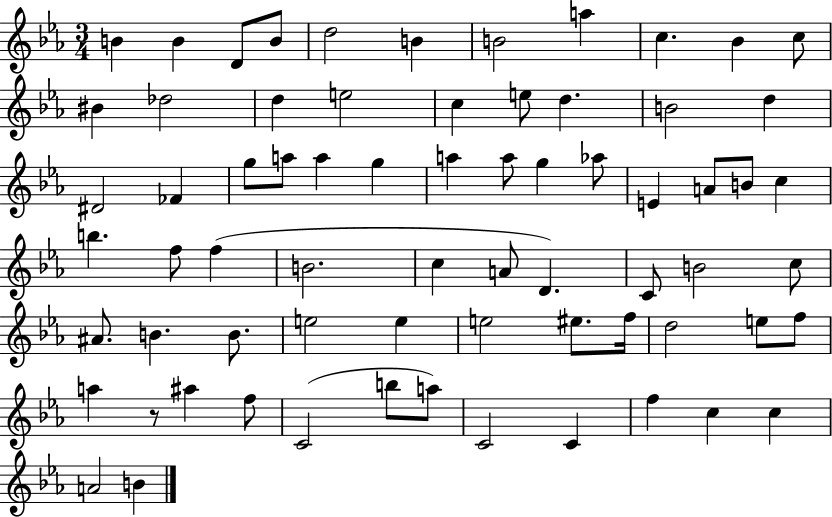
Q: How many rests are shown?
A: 1